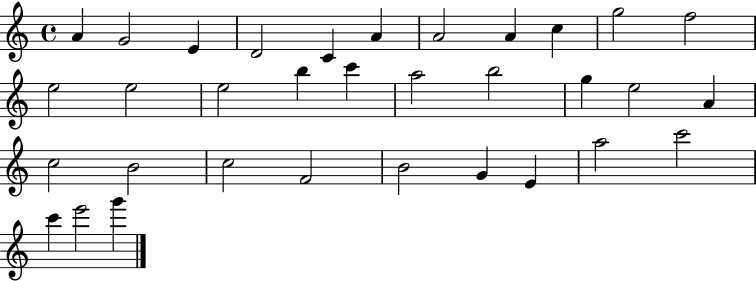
A4/q G4/h E4/q D4/h C4/q A4/q A4/h A4/q C5/q G5/h F5/h E5/h E5/h E5/h B5/q C6/q A5/h B5/h G5/q E5/h A4/q C5/h B4/h C5/h F4/h B4/h G4/q E4/q A5/h C6/h C6/q E6/h G6/q